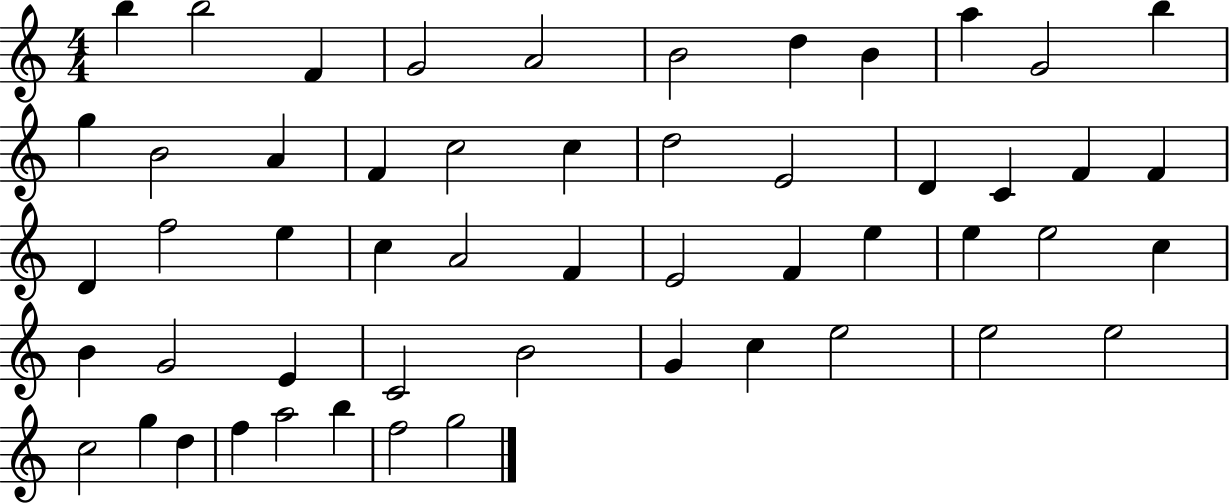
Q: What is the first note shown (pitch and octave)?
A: B5